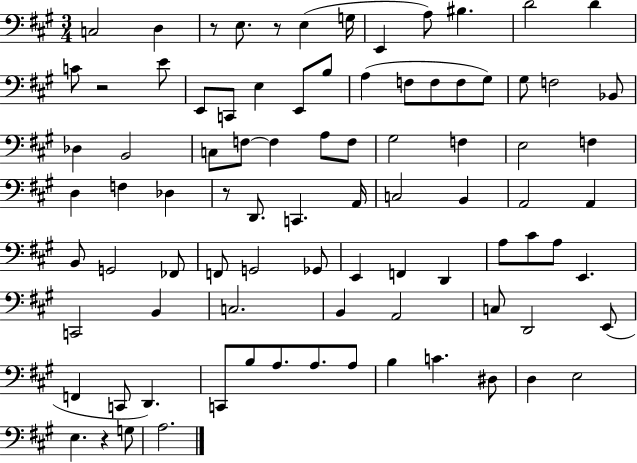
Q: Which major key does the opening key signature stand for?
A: A major